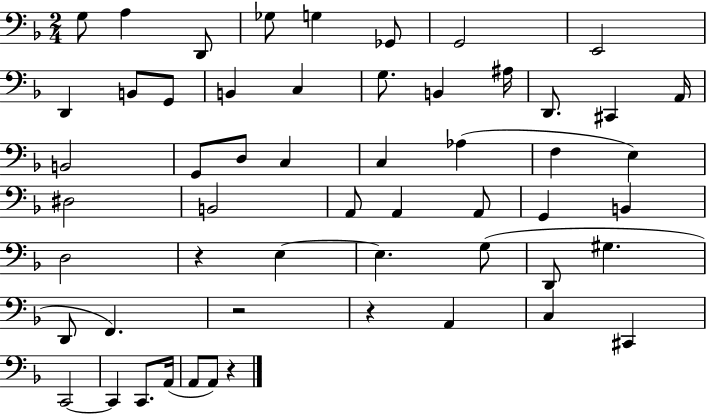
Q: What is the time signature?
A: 2/4